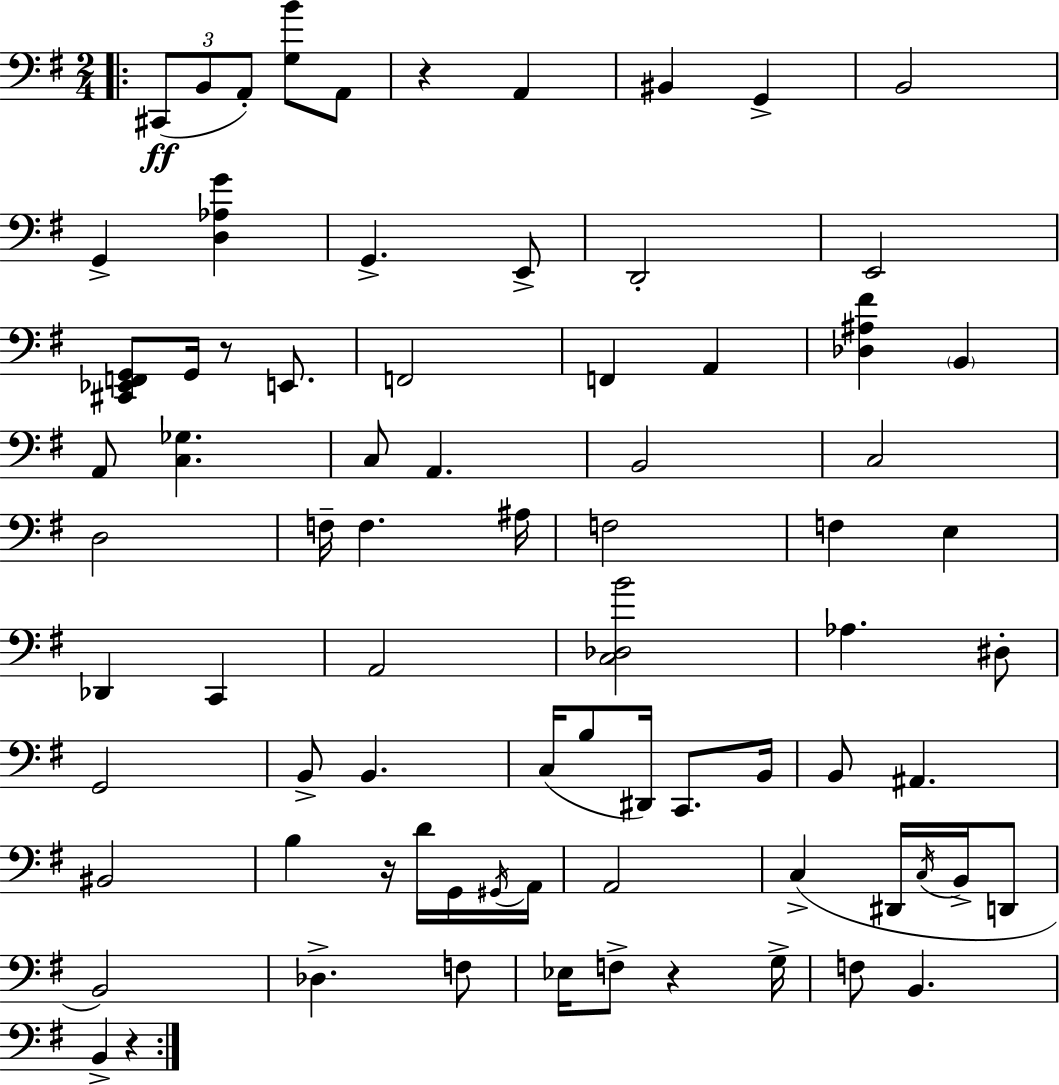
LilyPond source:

{
  \clef bass
  \numericTimeSignature
  \time 2/4
  \key e \minor
  \repeat volta 2 { \bar ".|:" \tuplet 3/2 { cis,8(\ff b,8 a,8-.) } <g b'>8 a,8 | r4 a,4 | bis,4 g,4-> | b,2 | \break g,4-> <d aes g'>4 | g,4.-> e,8-> | d,2-. | e,2 | \break <cis, ees, f, g,>8 g,16 r8 e,8. | f,2 | f,4 a,4 | <des ais fis'>4 \parenthesize b,4 | \break a,8 <c ges>4. | c8 a,4. | b,2 | c2 | \break d2 | f16-- f4. ais16 | f2 | f4 e4 | \break des,4 c,4 | a,2 | <c des b'>2 | aes4. dis8-. | \break g,2 | b,8-> b,4. | c16( b8 dis,16) c,8. b,16 | b,8 ais,4. | \break bis,2 | b4 r16 d'16 g,16 \acciaccatura { gis,16 } a,16 | a,2 | c4->( dis,16 \acciaccatura { c16 } b,16-> d,8 | \break b,2) | des4.-> f8 | ees16 f8-> r4 g16-> | f8 b,4. | \break b,4-> r4 | }
}